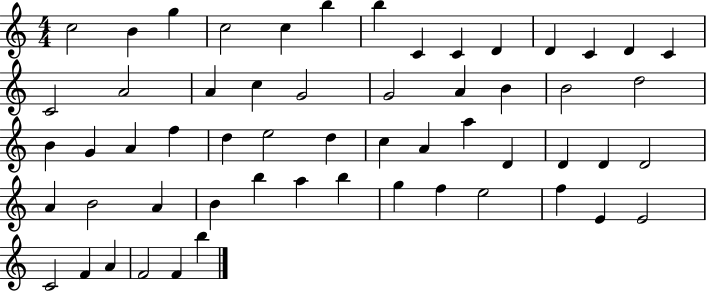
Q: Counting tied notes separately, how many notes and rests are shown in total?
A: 57